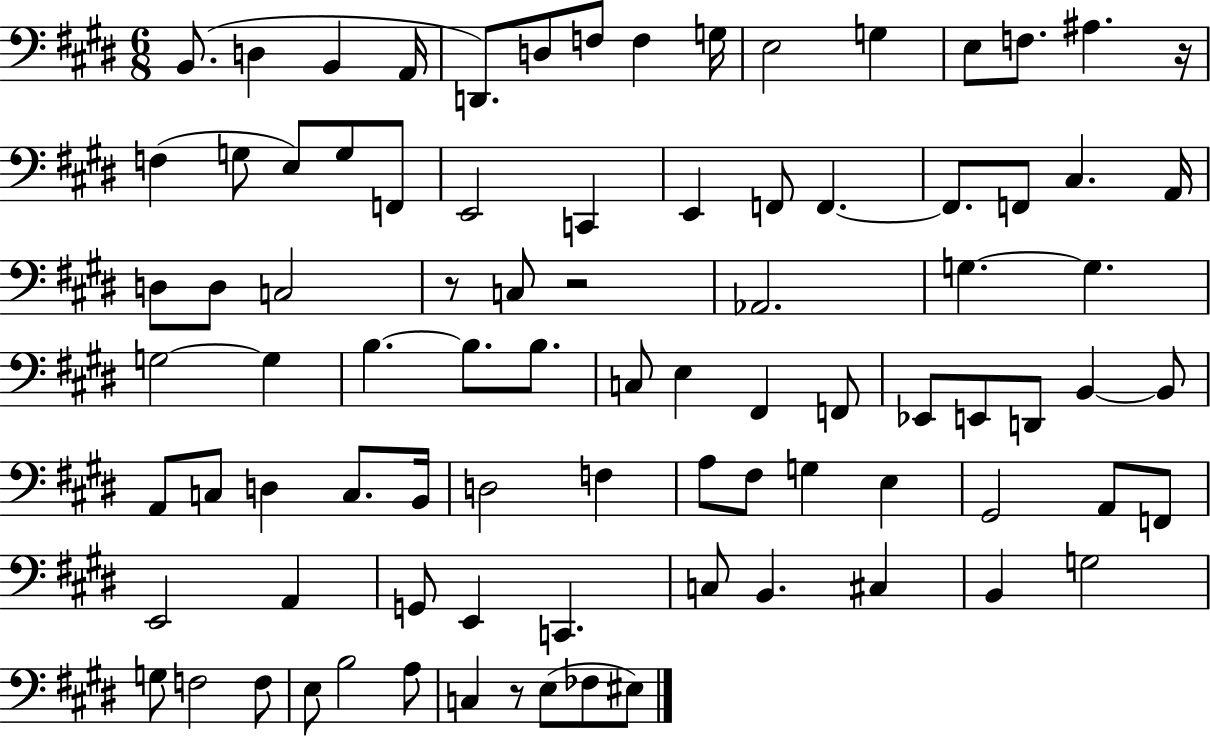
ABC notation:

X:1
T:
M:6/8
L:1/8
K:E clef=bass
(B,,3/2 =D,2 B,,2 A,,/2 | =D,,3/2) =D, =F, =F,2 =G,/2 | E,4 =G,2 | E, =F,3/2 ^A,3 z/2 |
(=F,2 =G, E,) =G, =F,, | E,,4 =C,,2 | E,,2 =F,, =F,,3- | =F,,3/2 =F,, C,3 A,,/2 |
=D, =D, =C,4 | z =C, z4 | _A,,6 | =G,3- =G,3 |
=G,4- =G,2 | B,3- B,3/2 B,3/2 | =C, E,2 F,,2 =F,, | _E,, =E,, =D,, B,,2- B,, |
A,, =C, =D,2 =C,3/2 B,,/2 | =D,4 =F,2 | A, F, =G,2 E,2 | G,,4 A,, =F,, |
E,,4 A,,2 | =G,, E,,2 =C,,3 | =C, B,,3 ^C,2 | B,,2 =G,4 |
=G, =F,4 =F, | E, B,4 A, | =C,2 z (E, _F, ^E,) |]